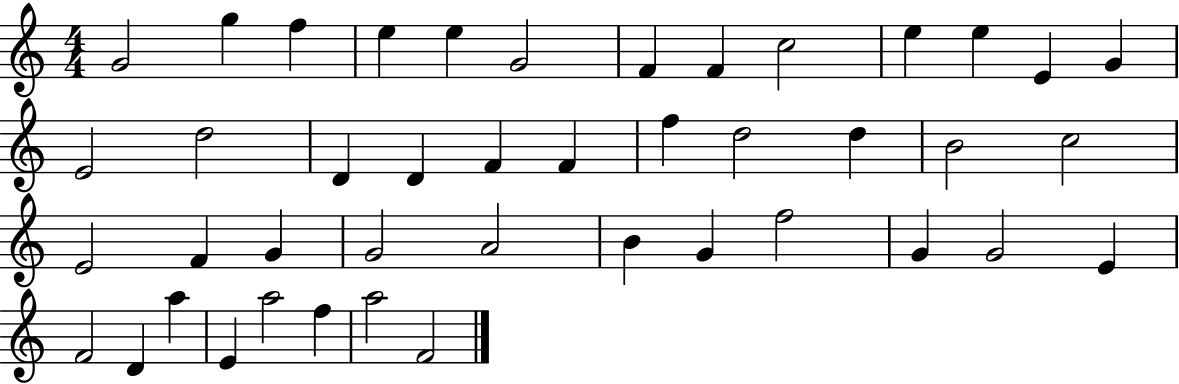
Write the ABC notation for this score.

X:1
T:
M:4/4
L:1/8
K:C
G4 g2 f2 | e2 e2 G4 | F2 F2 c4 | e2 e2 E2 G2 |
E4 d4 | D2 D2 F2 F2 | f2 d4 d2 | B4 c4 |
E4 F2 G2 | G4 A4 | B2 G2 f4 | G2 G4 E2 |
F4 D2 a2 | E2 a4 f2 | a4 F4 |]